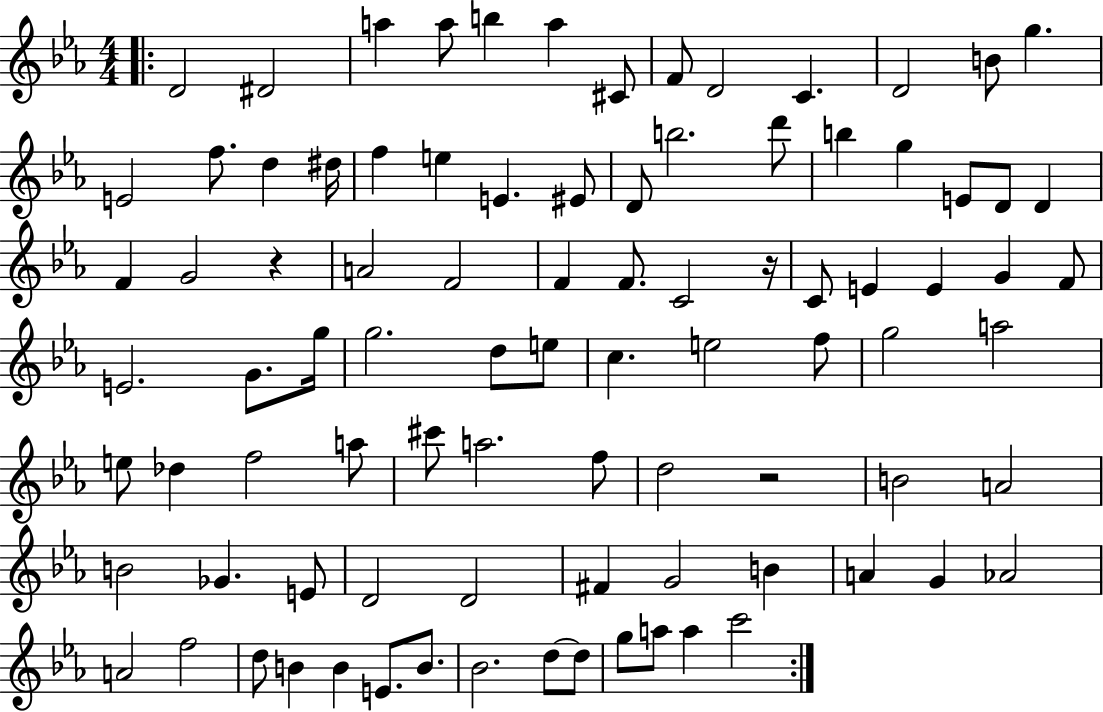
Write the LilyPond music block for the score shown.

{
  \clef treble
  \numericTimeSignature
  \time 4/4
  \key ees \major
  \repeat volta 2 { \bar ".|:" d'2 dis'2 | a''4 a''8 b''4 a''4 cis'8 | f'8 d'2 c'4. | d'2 b'8 g''4. | \break e'2 f''8. d''4 dis''16 | f''4 e''4 e'4. eis'8 | d'8 b''2. d'''8 | b''4 g''4 e'8 d'8 d'4 | \break f'4 g'2 r4 | a'2 f'2 | f'4 f'8. c'2 r16 | c'8 e'4 e'4 g'4 f'8 | \break e'2. g'8. g''16 | g''2. d''8 e''8 | c''4. e''2 f''8 | g''2 a''2 | \break e''8 des''4 f''2 a''8 | cis'''8 a''2. f''8 | d''2 r2 | b'2 a'2 | \break b'2 ges'4. e'8 | d'2 d'2 | fis'4 g'2 b'4 | a'4 g'4 aes'2 | \break a'2 f''2 | d''8 b'4 b'4 e'8. b'8. | bes'2. d''8~ d''8 | g''8 a''8 a''4 c'''2 | \break }
}